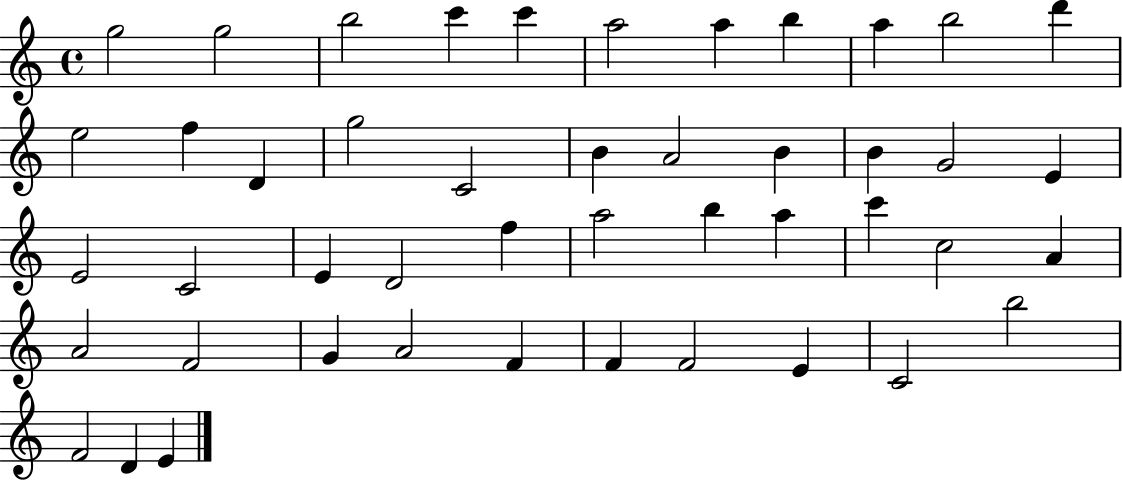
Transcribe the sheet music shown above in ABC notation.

X:1
T:
M:C
L:1/8
K:C
g4 g4 | b4 c'2 c'2 | a4 a2 b2 | a2 b4 d'2 |
e4 f2 D2 | g4 C4 | B2 A4 B2 | B2 G4 E2 |
E4 C4 | E2 D4 f2 | a4 b2 a2 | c'2 c4 A2 |
A4 F4 | G2 A4 F2 | F2 F4 E2 | C4 b4 |
F4 D2 E2 |]